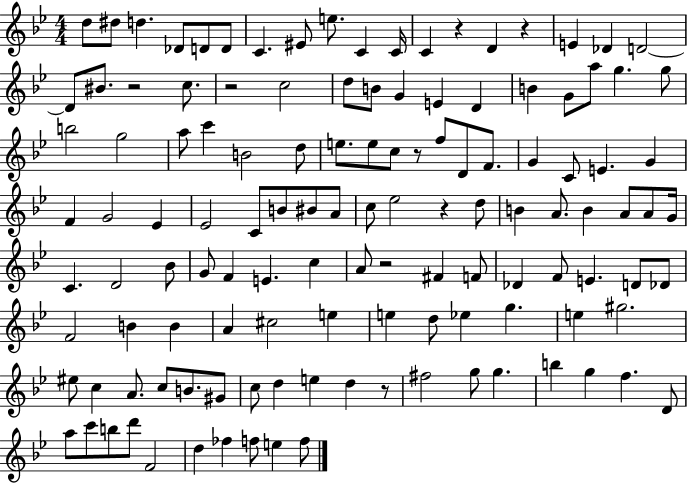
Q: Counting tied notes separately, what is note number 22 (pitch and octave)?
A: B4